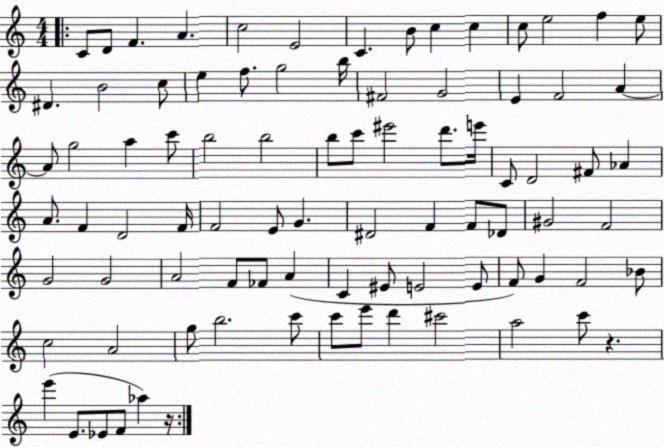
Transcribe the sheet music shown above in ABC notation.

X:1
T:
M:4/4
L:1/8
K:C
|: C D F3 A3 | c4 E4 | C3 B c2 c2 | c e4 f2 e |
^D3 B4 c | e2 f3/2 g4 b/2 | ^F4 G4 | E2 F4 A2- |
A g4 a2 c' | b4 b4 | b c' ^e'4 d'3/2 =e'/2 | C D4 ^F _A2 |
A3/2 F2 D4 F/2 | F4 E G3 | ^D4 F2 F _D | ^G4 F4 |
G4 G4 | A4 F _F (A2 | C2 ^E =E4 =E | F) G2 F4 _B |
c4 A4 | g b6 c' | c' e' d'2 ^c'4 | a4 c' z3 |
(e'2 E3/2 _E F _a2) z/2 :|